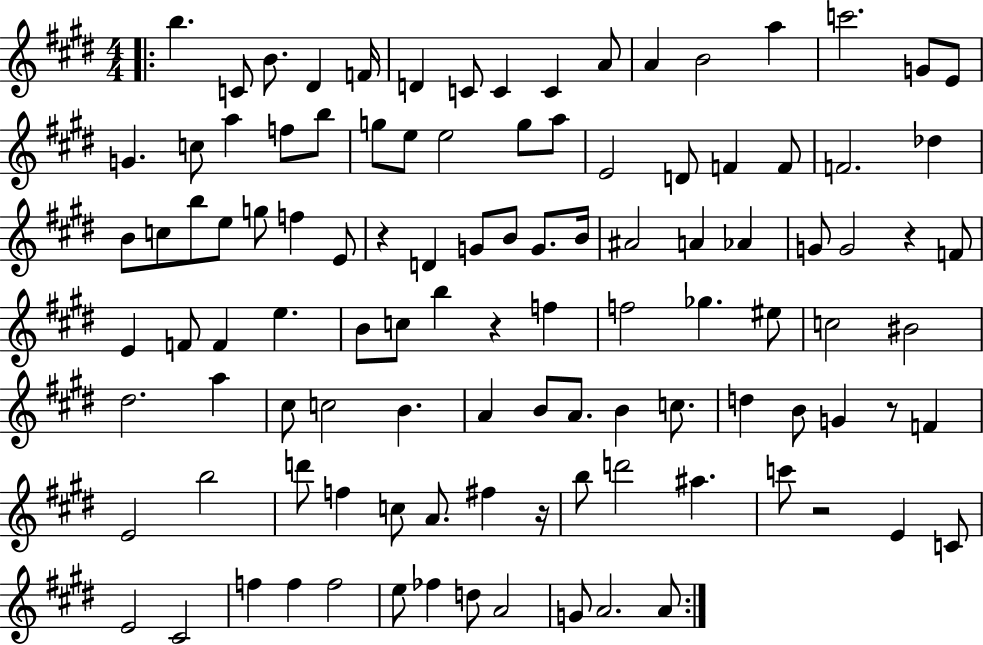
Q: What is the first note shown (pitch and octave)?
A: B5